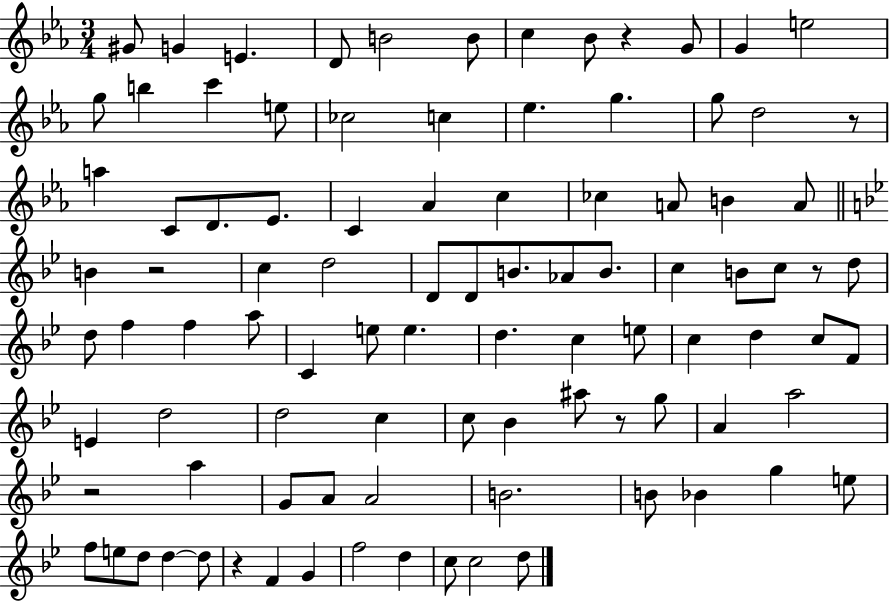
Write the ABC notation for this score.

X:1
T:
M:3/4
L:1/8
K:Eb
^G =G2 =E3 | D =B4 =B | c2 B z2 G | G2 =e4 |
g =b2 c'2 =e | _c4 =c2 | e3 g3 | g d4 z |
=a2 C D3/2 E3/2 | C2 A2 c2 | _c2 =A =B2 =A ||
K:Gm
=B2 z4 | c2 d4 | D D =B3/2 _A =B3/2 | c2 =B c z d |
d f2 f2 a | C2 =e =e3 | d3 c2 =e | c2 d2 c F |
=E2 d4 | d4 c2 | c B2 ^a z g | A2 a4 |
z4 a2 | G A A4 | =B6 | =B _B2 g2 =e |
f =e d d2- d | z2 F2 G2 | f4 d2 | c c4 d |]